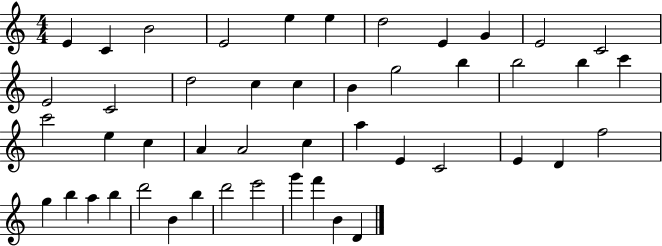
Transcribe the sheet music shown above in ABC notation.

X:1
T:
M:4/4
L:1/8
K:C
E2 C2 B4 | E4 e2 e2 | d4 E2 G2 | E4 C4 |
E4 C4 | d4 c2 c2 | B2 g4 b2 | b4 b2 c'2 |
c'4 e2 c2 | A2 A4 c2 | a2 E2 C4 | E2 D2 f4 |
g2 b2 a2 b2 | d'4 B2 b2 | d'4 e'4 | g'2 f'2 B2 D2 |]